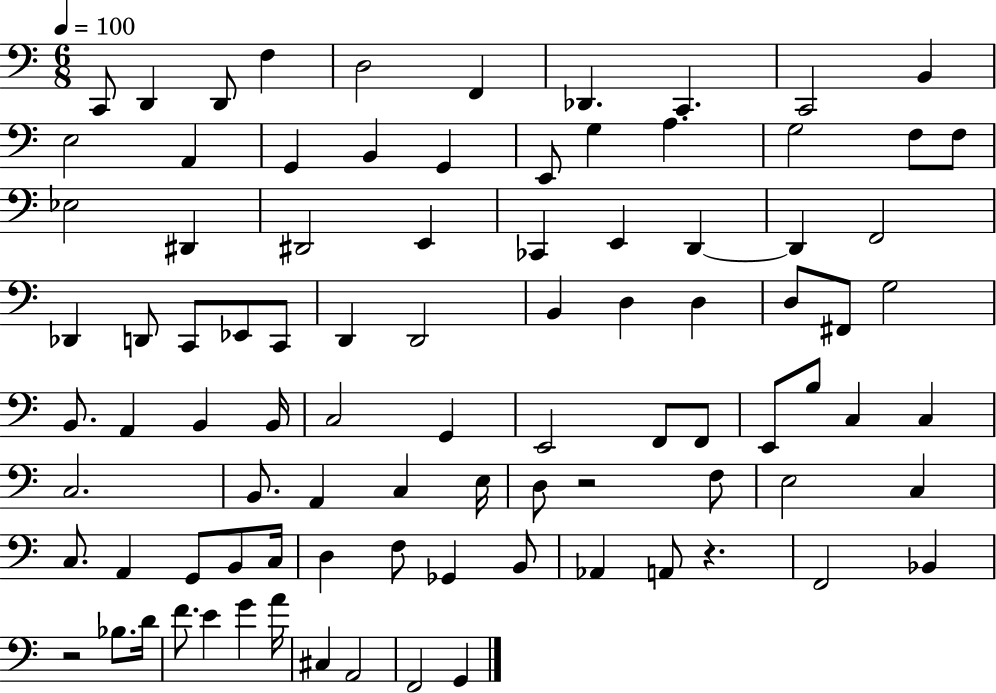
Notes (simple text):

C2/e D2/q D2/e F3/q D3/h F2/q Db2/q. C2/q. C2/h B2/q E3/h A2/q G2/q B2/q G2/q E2/e G3/q A3/q. G3/h F3/e F3/e Eb3/h D#2/q D#2/h E2/q Cb2/q E2/q D2/q D2/q F2/h Db2/q D2/e C2/e Eb2/e C2/e D2/q D2/h B2/q D3/q D3/q D3/e F#2/e G3/h B2/e. A2/q B2/q B2/s C3/h G2/q E2/h F2/e F2/e E2/e B3/e C3/q C3/q C3/h. B2/e. A2/q C3/q E3/s D3/e R/h F3/e E3/h C3/q C3/e. A2/q G2/e B2/e C3/s D3/q F3/e Gb2/q B2/e Ab2/q A2/e R/q. F2/h Bb2/q R/h Bb3/e. D4/s F4/e. E4/q G4/q A4/s C#3/q A2/h F2/h G2/q